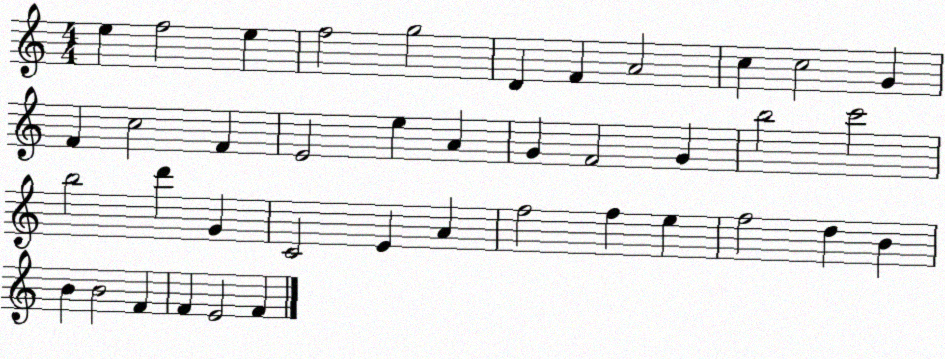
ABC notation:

X:1
T:
M:4/4
L:1/8
K:C
e2 f4 e2 | f4 g4 | D2 F2 A4 | c2 c4 G2 |
F2 c4 F2 | E4 e2 A2 | G2 F4 G2 | b4 c'4 |
b4 d'2 G2 | C4 E2 A2 | f4 f2 e2 | f4 d2 B2 |
B2 B4 F2 | F2 E4 F2 |]